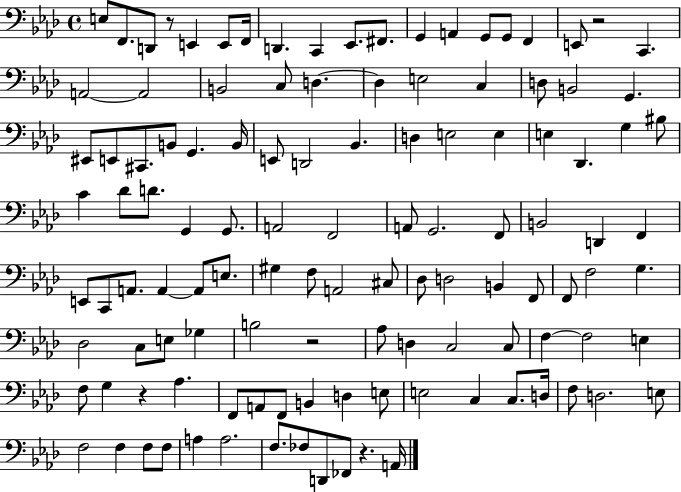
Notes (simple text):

E3/e F2/e. D2/e R/e E2/q E2/e F2/s D2/q. C2/q Eb2/e. F#2/e. G2/q A2/q G2/e G2/e F2/q E2/e R/h C2/q. A2/h A2/h B2/h C3/e D3/q. D3/q E3/h C3/q D3/e B2/h G2/q. E#2/e E2/e C#2/e. B2/e G2/q. B2/s E2/e D2/h Bb2/q. D3/q E3/h E3/q E3/q Db2/q. G3/q B#3/e C4/q Db4/e D4/e. G2/q G2/e. A2/h F2/h A2/e G2/h. F2/e B2/h D2/q F2/q E2/e C2/e A2/e. A2/q A2/e E3/e. G#3/q F3/e A2/h C#3/e Db3/e D3/h B2/q F2/e F2/e F3/h G3/q. Db3/h C3/e E3/e Gb3/q B3/h R/h Ab3/e D3/q C3/h C3/e F3/q F3/h E3/q F3/e G3/q R/q Ab3/q. F2/e A2/e F2/e B2/q D3/q E3/e E3/h C3/q C3/e. D3/s F3/e D3/h. E3/e F3/h F3/q F3/e F3/e A3/q A3/h. F3/e. Fb3/e D2/e Fb2/e R/q. A2/s